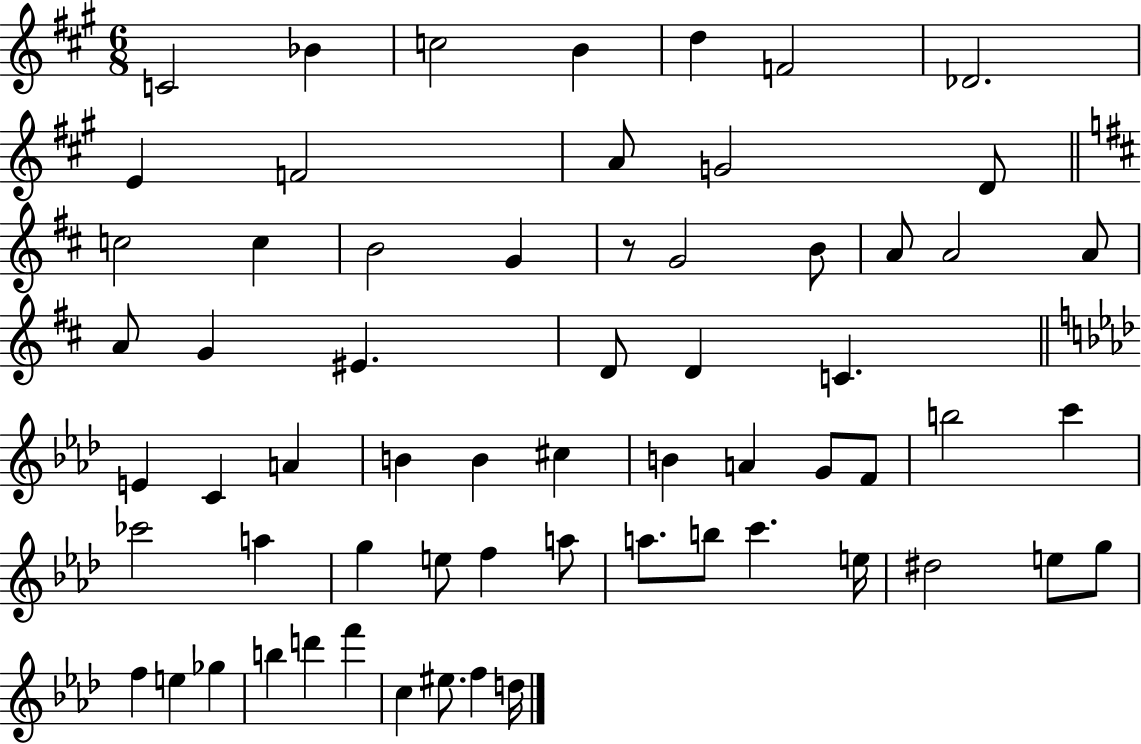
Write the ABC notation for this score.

X:1
T:
M:6/8
L:1/8
K:A
=C4 _B2 | =c4 B2 | d2 =F4 | _D6 |
E2 =F4 | A =G4 D ||
K:D
=c4 =c2 | B4 G2 | z G4 B | A A4 A |
A G2 ^E3 | D D2 =C3 ||
K:Ab
=E2 C2 =A2 | =B2 =B2 ^c2 | =B2 =A2 G F | =b4 c'2 |
_c'4 =a2 | g2 =e f2 =a | =a3/2 =b c'3 =e/2 | ^d4 =e g |
f2 =e2 _g2 | =b2 =d'2 f'2 | c2 ^e3/2 f2 =d/2 |]